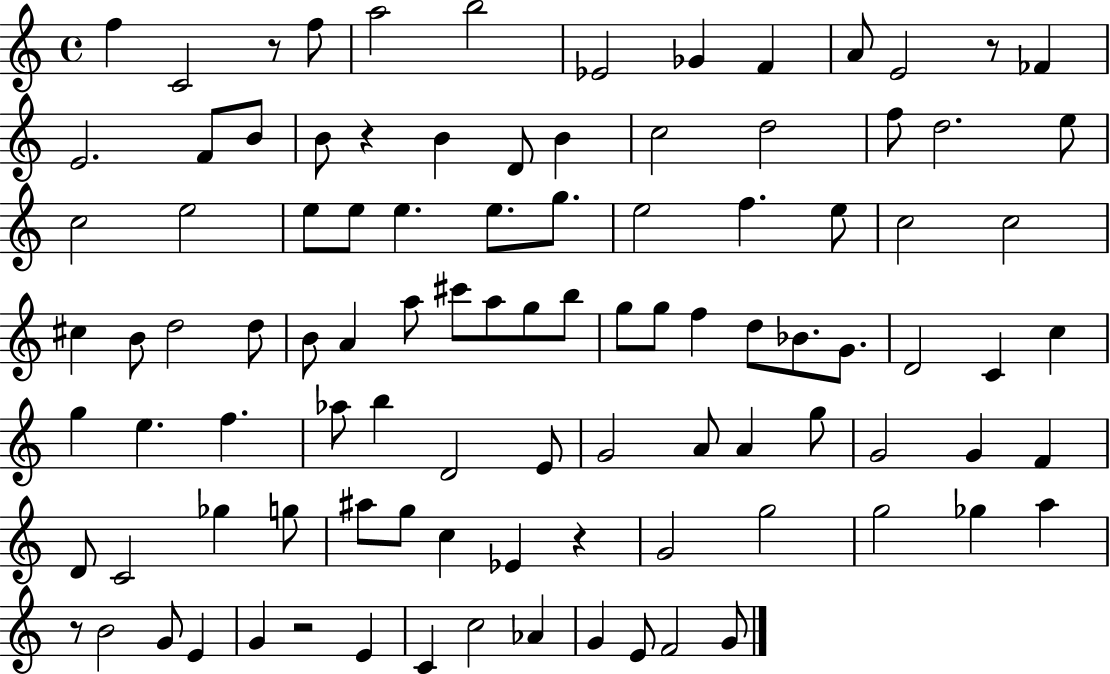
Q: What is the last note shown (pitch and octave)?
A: G4